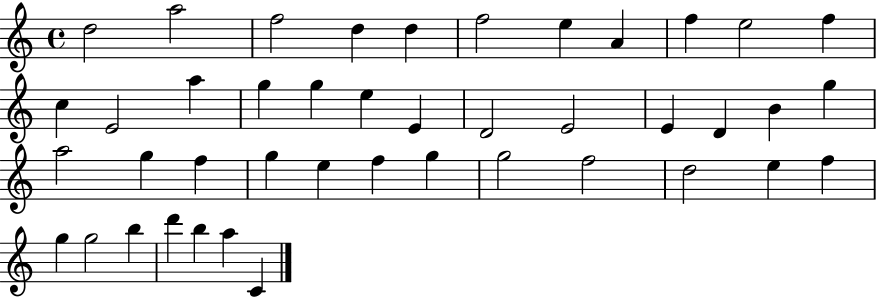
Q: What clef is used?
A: treble